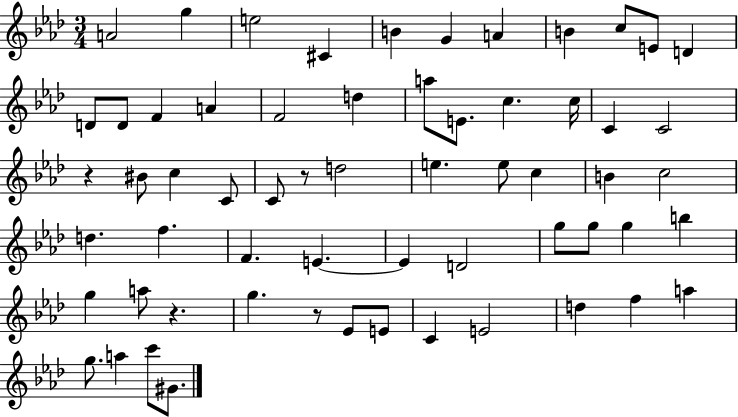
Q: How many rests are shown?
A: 4